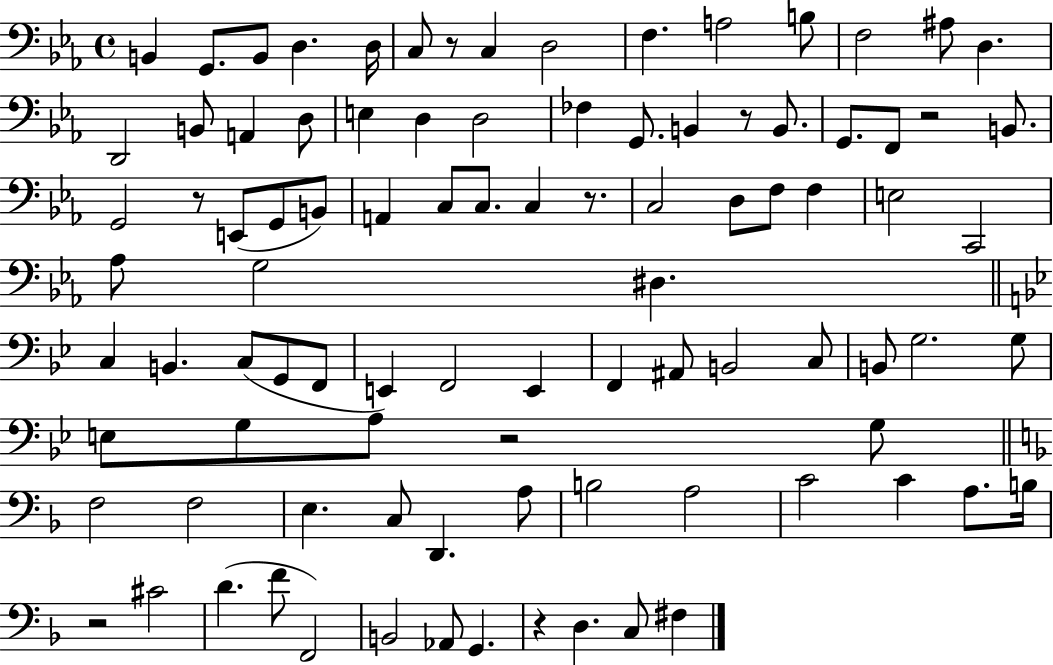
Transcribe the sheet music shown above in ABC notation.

X:1
T:
M:C
L:1/8
K:Eb clef=bass
=B,,2 G,,3/2 =B,, D,3 D,/2 | C, z C,2 D,4 | F,3 =A,4 =B, | F,4 ^A, D,3 |
D,,4 =B,, =A,,2 D, | =E,2 D,2 D,4 | _F,2 G,,3/2 =B,,2 z =B,,3/2 | G,,3/2 F,, z4 =B,,3/2 |
G,,4 z (=E,, G,, =B,,) | =A,,2 C, C,3/2 C,2 z3/2 | C,4 D, F, F,2 | =E,4 C,,4 |
A, G,4 ^D,3 ||
K:Gm clef=bass
C,2 =B,,3 (C, G,, F,, | =E,,2) F,,4 =E,,2 | F,,2 ^A,, =B,,4 C, | =B,, G,6 G, |
=E, G, A, z4 G, ||
K:F clef=bass
F,4 F,4 | E,3 C, D,,3 A, | =B,4 A,4 | C4 C2 A,3/2 =B,/2 |
z4 ^C4 | (D3 F F,,4) | =B,,4 _A,, G,,3 | z2 D,3 C, ^F,2 |]